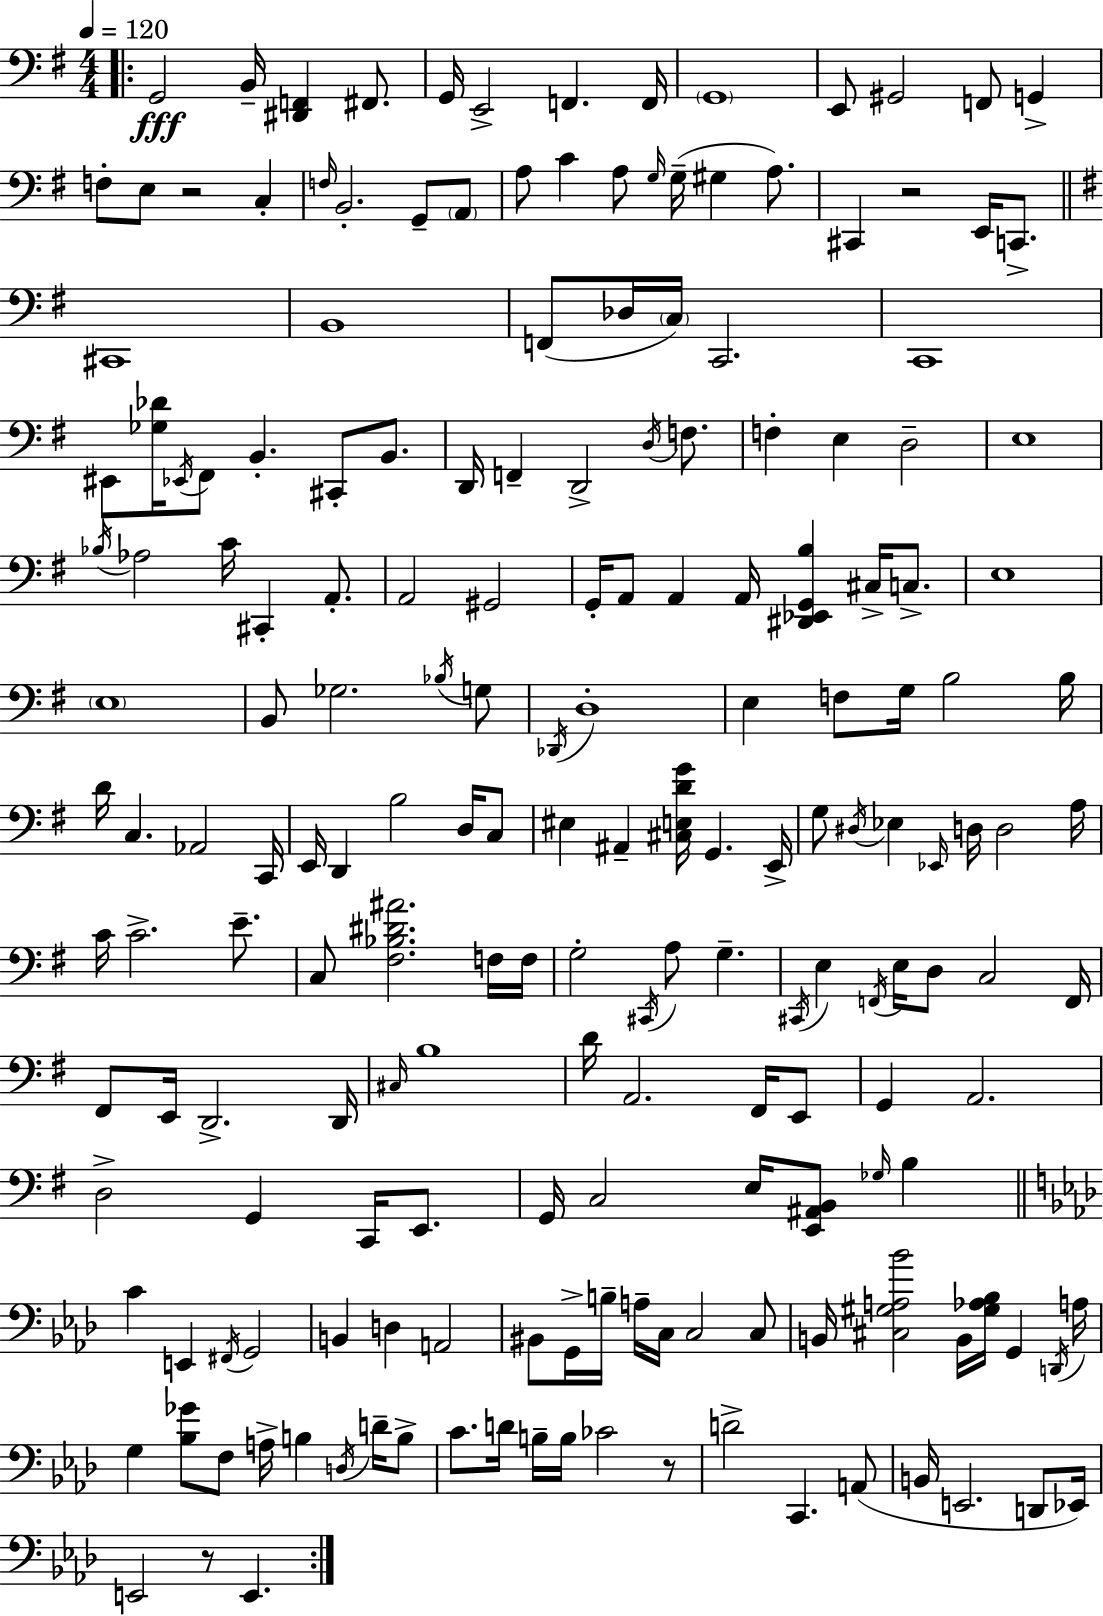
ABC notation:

X:1
T:
M:4/4
L:1/8
Q:1/4=120
K:G clef=bass
|: !fff!G,,4 !tenuto!B,,/2 [^D,,=F,,]2 ^F,,3/2 | G,,/2 !accent!E,,4 =F,,3 =F,,/2 | G,,8 | E,, ^G,,4 =F,, !accent!=G,,2 |
.=F, E, z4 .C,2 | {=F,/2} .B,,6 !tenuto!G,, A,, | A, C2 A, {G,/2} (!tenuto!G,/2 ^G,2 A,3/2) | ^C,,2 z4 E,,/2 !accent!=C,,3/2 ||
K:G clef=bass
^C,,8 | B,,8 | (=F,, _D,/2 C,/2) C,,6 | C,,8 |
^E,, [_G,_D]/2 {/_E,,/2} F,, .B,,3 .^C,, B,,3/2 | D,,/2 !tenuto!=F,,2 !accent!D,,4 {/D,/2} =F,3/2 | .=F,2 E,2 !tenuto!D,4 | E,8 |
{/_B,/2} _A,4 C/2 .^C,,2 .=A,,3/2 | A,,4 ^G,,4 | .G,,/2 A,, A,,2 A,,/2 [^D,,_E,,G,,B,]2 !accent!^C,/2 !accent!=C,3/2 | E,8 |
E,8 | B,, _G,6 {/_B,/2} =G, | {/_D,,/2} .=D,8 | E,2 =F, G,/2 B,4 B,/2 |
D/2 C,3 _A,,4 C,,/2 | E,,/2 D,,2 B,4 D,/2 C, | ^E,2 !tenuto!^A,,2 [^C,=E,DG]/2 G,,3 !accent!=E,,/2 | G, {/^D,/2} _E,2 {_E,,/2} =D,/2 =D,4 A,/2 |
C/2 !accent!C6 !tenuto!E3/2 | C, [F,_B,^D^A]6 =F,/2 =F,/2 | .G,4 {/^C,,/2} A, !tenuto!G,3 | {/^C,,/2} E,2 {/=F,,/2} E,/2 D, =C,4 =F,,/2 |
F,, E,,/2 !accent!D,,6 D,,/2 | {^C,/2} B,8 | D/2 A,,6 F,,/2 E,, | G,,2 A,,6 |
!accent!D,4 G,,2 C,,/2 E,,3/2 | G,,/2 C,4 E,/2 [E,,^A,,B,,] {_G,/2} B,2 ||
K:Ab clef=bass
C2 =E,,2 {/^F,,/2} G,,4 | =B,,2 =D,2 =A,,4 | ^B,, !accent!G,,/2 !tenuto!=B,/2 !tenuto!=A,/2 C,/2 C,4 C, | =B,,/2 [^C,^G,=A,_B]4 =B,,/2 [^G,_A,_B,]/2 =G,,2 {/=D,,/2} =A,/2 |
G,2 [B,_G] F, !accent!=A,/2 =B,2 {/=D,/2} !tenuto!=D/2 !accent!=B, | C3/2 =D/2 !tenuto!=B,/2 =B,/2 _C4 z | !accent!=D4 C,,3 (=A,, | =B,,/2 =E,,6 =D,, _E,,/2) |
=E,,4 z =E,,3 :|